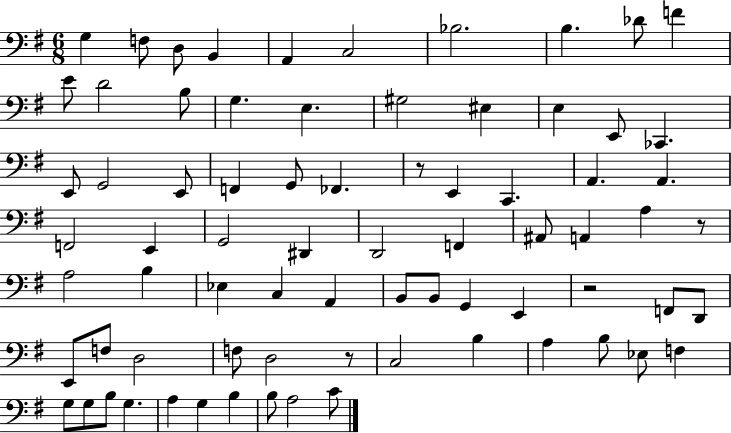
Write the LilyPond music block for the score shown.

{
  \clef bass
  \numericTimeSignature
  \time 6/8
  \key g \major
  g4 f8 d8 b,4 | a,4 c2 | bes2. | b4. des'8 f'4 | \break e'8 d'2 b8 | g4. e4. | gis2 eis4 | e4 e,8 ces,4. | \break e,8 g,2 e,8 | f,4 g,8 fes,4. | r8 e,4 c,4. | a,4. a,4. | \break f,2 e,4 | g,2 dis,4 | d,2 f,4 | ais,8 a,4 a4 r8 | \break a2 b4 | ees4 c4 a,4 | b,8 b,8 g,4 e,4 | r2 f,8 d,8 | \break e,8 f8 d2 | f8 d2 r8 | c2 b4 | a4 b8 ees8 f4 | \break g8 g8 b8 g4. | a4 g4 b4 | b8 a2 c'8 | \bar "|."
}